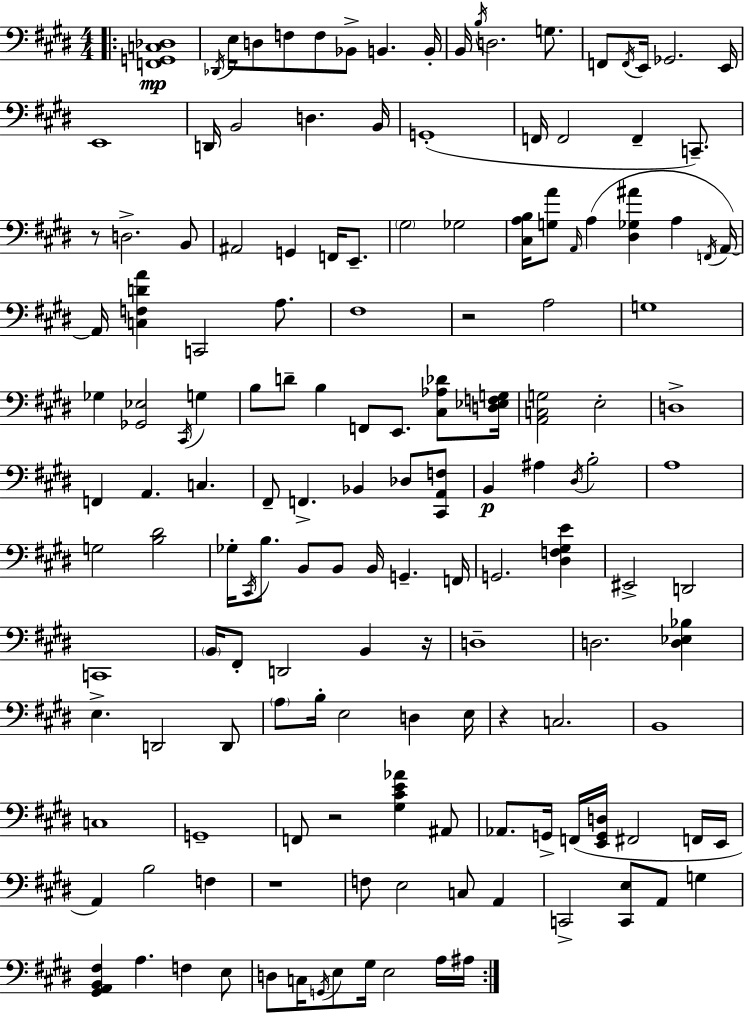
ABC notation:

X:1
T:
M:4/4
L:1/8
K:E clef=bass
|: !mp![=F,,=G,,=C,_D,]8 | {/_D,,/2} E,/2 =D, =F, =F, !accent!_B,, =B,,3 .=B,,/2 | B,,/2 {/B,/2} =D,6 =G,3/2 | =F,, {/=F,,/2} E,,/2 _G,,6 E,,/2 |
E,,8 | =D,,/2 B,,4 =D,3 B,,/2 | (.=G,,8 | =F,,/2 =F,,4 !tenuto!=F,,2 !tenuto!=C,,3/2) |
z !accent!=D,6 B,, | ^A,,4 =G,,2 =F,,/2 !tenuto!E,,3/2 | G,4 _G,4 | [C,A,B,]/2 [=G,A] {A,,/2} (A,2 [D,_G,^A]2 =A,2 {/=F,,/2} =A,,/2-) |
A,,/2 [=C,=F,=DA]2 =C,,4 A,3/2 | F,8 | z4 A,4 | =G,8 |
_G,2 [_G,,_E,]4 {/C,,/2} =G,2 | B, !tenuto!=D B,2 =F,, E,,3/2 [C,_A,_D] [=D,_E,=F,=G,]/2 | [A,,=C,=G,]4 .E,4 | !accent!=D,8 |
=F,,2 A,,3 =C,3 | !tenuto!F,, !accent!=F,,3 _B,,2 _D, [C,,A,,=F,] | !p!B,,2 ^A,2 {/D,/2} .B,4 | A,8 |
=G,4 [B,D]4 | ._G,/2 {/C,,/2} B,3/2 B,, B,, B,,/2 !tenuto!=G,,3 =F,,/2 | =G,,6 [D,=F,^G,E]2 | !accent!^E,,4 =D,,4 |
=C,,8 | B,,/2 .F,, =D,,4 B,,2 z/2 | !tenuto!=D,8 | =D,6 [=D,_E,_B,]2 |
!accent!E,3 =D,,4 =D,, | A, .B,/2 E,4 =D,2 E,/2 | z2 =C,6 | B,,8 |
=C,8 | !tenuto!=G,,8 | =F,, z4 [G,CE_A]2 ^A,, | _A,,3/2 !accent!=G,,/2 (=F,,/2 [E,,=G,,=D,]/2 ^F,,4 =F,,/2 E,,/2 |
A,,2) B,4 =F,2 | z8 | =F, E,4 =C, A,,2 | !accent!=C,,4 [=C,,E,] A,, =G,2 |
[G,,A,,B,,F,]2 A,3 =F,2 E, | =D, =C,/2 {/=G,,/2} E, ^G,/2 E,4 A,/2 ^A,/2 :|